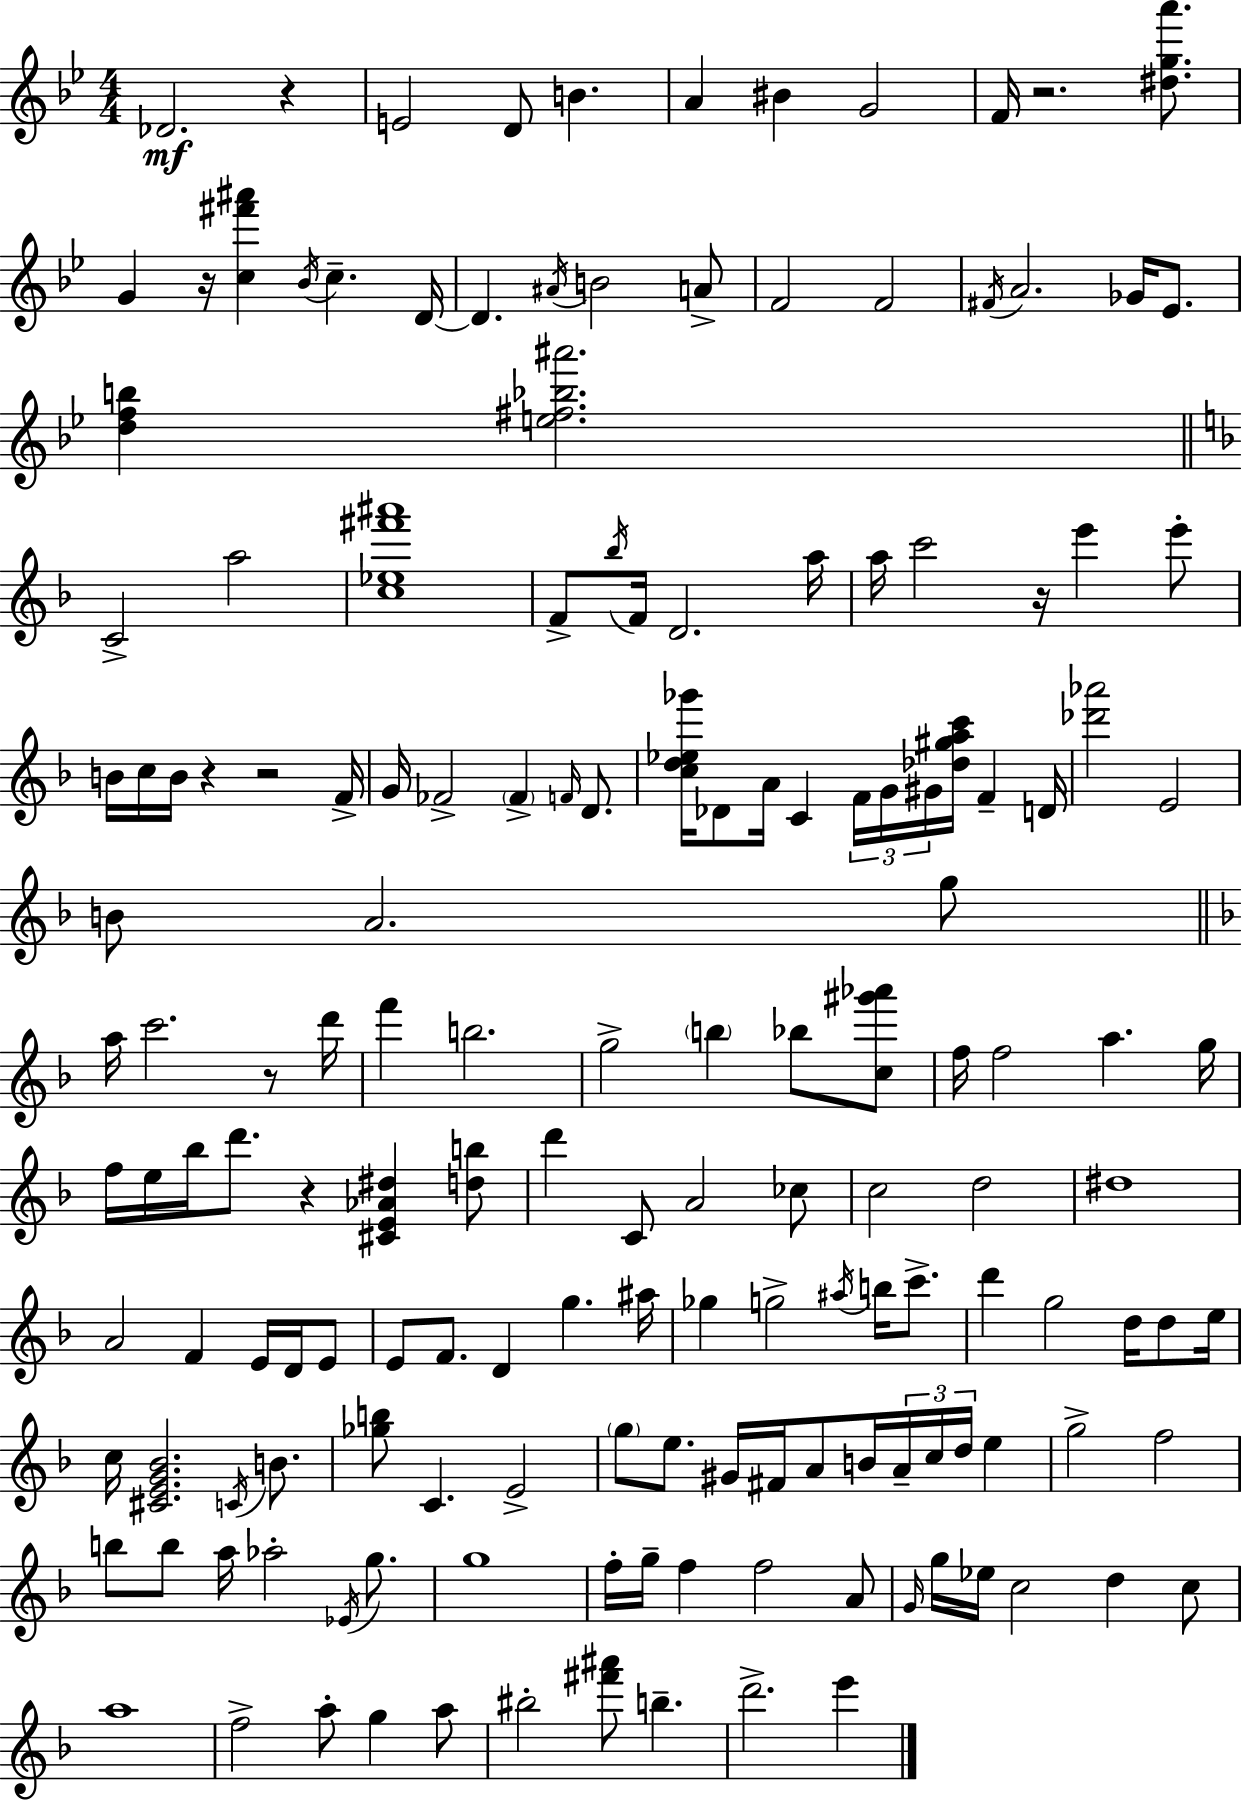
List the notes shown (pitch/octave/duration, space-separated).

Db4/h. R/q E4/h D4/e B4/q. A4/q B#4/q G4/h F4/s R/h. [D#5,G5,A6]/e. G4/q R/s [C5,F#6,A#6]/q {Bb4/s} C5/q. D4/s D4/q. {A#4/s} B4/h A4/e F4/h F4/h {F#4/s} A4/h. Gb4/s Eb4/e. [D5,F5,B5]/q [E5,F#5,Bb5,A#6]/h. C4/h A5/h [C5,Eb5,F#6,A#6]/w F4/e {Bb5/s} F4/s D4/h. A5/s A5/s C6/h R/s E6/q E6/e B4/s C5/s B4/s R/q R/h F4/s G4/s Fb4/h Fb4/q {F4/s} D4/e. [C5,D5,Eb5,Gb6]/s Db4/e A4/s C4/q 3(F4/s G4/s G#4/s) [Db5,G#5,A5,C6]/s F4/q D4/s [Db6,Ab6]/h E4/h B4/e A4/h. G5/e A5/s C6/h. R/e D6/s F6/q B5/h. G5/h B5/q Bb5/e [C5,G#6,Ab6]/e F5/s F5/h A5/q. G5/s F5/s E5/s Bb5/s D6/e. R/q [C#4,E4,Ab4,D#5]/q [D5,B5]/e D6/q C4/e A4/h Cb5/e C5/h D5/h D#5/w A4/h F4/q E4/s D4/s E4/e E4/e F4/e. D4/q G5/q. A#5/s Gb5/q G5/h {A#5/s} B5/s C6/e. D6/q G5/h D5/s D5/e E5/s C5/s [C#4,E4,G4,Bb4]/h. {C4/s} B4/e. [Gb5,B5]/e C4/q. E4/h G5/e E5/e. G#4/s F#4/s A4/e B4/s 3(A4/s C5/s D5/s) E5/q G5/h F5/h B5/e B5/e A5/s Ab5/h {Eb4/s} G5/e. G5/w F5/s G5/s F5/q F5/h A4/e {G4/s} G5/s Eb5/s C5/h D5/q C5/e A5/w F5/h A5/e G5/q A5/e B#5/h [F#6,A#6]/e B5/q. D6/h. E6/q